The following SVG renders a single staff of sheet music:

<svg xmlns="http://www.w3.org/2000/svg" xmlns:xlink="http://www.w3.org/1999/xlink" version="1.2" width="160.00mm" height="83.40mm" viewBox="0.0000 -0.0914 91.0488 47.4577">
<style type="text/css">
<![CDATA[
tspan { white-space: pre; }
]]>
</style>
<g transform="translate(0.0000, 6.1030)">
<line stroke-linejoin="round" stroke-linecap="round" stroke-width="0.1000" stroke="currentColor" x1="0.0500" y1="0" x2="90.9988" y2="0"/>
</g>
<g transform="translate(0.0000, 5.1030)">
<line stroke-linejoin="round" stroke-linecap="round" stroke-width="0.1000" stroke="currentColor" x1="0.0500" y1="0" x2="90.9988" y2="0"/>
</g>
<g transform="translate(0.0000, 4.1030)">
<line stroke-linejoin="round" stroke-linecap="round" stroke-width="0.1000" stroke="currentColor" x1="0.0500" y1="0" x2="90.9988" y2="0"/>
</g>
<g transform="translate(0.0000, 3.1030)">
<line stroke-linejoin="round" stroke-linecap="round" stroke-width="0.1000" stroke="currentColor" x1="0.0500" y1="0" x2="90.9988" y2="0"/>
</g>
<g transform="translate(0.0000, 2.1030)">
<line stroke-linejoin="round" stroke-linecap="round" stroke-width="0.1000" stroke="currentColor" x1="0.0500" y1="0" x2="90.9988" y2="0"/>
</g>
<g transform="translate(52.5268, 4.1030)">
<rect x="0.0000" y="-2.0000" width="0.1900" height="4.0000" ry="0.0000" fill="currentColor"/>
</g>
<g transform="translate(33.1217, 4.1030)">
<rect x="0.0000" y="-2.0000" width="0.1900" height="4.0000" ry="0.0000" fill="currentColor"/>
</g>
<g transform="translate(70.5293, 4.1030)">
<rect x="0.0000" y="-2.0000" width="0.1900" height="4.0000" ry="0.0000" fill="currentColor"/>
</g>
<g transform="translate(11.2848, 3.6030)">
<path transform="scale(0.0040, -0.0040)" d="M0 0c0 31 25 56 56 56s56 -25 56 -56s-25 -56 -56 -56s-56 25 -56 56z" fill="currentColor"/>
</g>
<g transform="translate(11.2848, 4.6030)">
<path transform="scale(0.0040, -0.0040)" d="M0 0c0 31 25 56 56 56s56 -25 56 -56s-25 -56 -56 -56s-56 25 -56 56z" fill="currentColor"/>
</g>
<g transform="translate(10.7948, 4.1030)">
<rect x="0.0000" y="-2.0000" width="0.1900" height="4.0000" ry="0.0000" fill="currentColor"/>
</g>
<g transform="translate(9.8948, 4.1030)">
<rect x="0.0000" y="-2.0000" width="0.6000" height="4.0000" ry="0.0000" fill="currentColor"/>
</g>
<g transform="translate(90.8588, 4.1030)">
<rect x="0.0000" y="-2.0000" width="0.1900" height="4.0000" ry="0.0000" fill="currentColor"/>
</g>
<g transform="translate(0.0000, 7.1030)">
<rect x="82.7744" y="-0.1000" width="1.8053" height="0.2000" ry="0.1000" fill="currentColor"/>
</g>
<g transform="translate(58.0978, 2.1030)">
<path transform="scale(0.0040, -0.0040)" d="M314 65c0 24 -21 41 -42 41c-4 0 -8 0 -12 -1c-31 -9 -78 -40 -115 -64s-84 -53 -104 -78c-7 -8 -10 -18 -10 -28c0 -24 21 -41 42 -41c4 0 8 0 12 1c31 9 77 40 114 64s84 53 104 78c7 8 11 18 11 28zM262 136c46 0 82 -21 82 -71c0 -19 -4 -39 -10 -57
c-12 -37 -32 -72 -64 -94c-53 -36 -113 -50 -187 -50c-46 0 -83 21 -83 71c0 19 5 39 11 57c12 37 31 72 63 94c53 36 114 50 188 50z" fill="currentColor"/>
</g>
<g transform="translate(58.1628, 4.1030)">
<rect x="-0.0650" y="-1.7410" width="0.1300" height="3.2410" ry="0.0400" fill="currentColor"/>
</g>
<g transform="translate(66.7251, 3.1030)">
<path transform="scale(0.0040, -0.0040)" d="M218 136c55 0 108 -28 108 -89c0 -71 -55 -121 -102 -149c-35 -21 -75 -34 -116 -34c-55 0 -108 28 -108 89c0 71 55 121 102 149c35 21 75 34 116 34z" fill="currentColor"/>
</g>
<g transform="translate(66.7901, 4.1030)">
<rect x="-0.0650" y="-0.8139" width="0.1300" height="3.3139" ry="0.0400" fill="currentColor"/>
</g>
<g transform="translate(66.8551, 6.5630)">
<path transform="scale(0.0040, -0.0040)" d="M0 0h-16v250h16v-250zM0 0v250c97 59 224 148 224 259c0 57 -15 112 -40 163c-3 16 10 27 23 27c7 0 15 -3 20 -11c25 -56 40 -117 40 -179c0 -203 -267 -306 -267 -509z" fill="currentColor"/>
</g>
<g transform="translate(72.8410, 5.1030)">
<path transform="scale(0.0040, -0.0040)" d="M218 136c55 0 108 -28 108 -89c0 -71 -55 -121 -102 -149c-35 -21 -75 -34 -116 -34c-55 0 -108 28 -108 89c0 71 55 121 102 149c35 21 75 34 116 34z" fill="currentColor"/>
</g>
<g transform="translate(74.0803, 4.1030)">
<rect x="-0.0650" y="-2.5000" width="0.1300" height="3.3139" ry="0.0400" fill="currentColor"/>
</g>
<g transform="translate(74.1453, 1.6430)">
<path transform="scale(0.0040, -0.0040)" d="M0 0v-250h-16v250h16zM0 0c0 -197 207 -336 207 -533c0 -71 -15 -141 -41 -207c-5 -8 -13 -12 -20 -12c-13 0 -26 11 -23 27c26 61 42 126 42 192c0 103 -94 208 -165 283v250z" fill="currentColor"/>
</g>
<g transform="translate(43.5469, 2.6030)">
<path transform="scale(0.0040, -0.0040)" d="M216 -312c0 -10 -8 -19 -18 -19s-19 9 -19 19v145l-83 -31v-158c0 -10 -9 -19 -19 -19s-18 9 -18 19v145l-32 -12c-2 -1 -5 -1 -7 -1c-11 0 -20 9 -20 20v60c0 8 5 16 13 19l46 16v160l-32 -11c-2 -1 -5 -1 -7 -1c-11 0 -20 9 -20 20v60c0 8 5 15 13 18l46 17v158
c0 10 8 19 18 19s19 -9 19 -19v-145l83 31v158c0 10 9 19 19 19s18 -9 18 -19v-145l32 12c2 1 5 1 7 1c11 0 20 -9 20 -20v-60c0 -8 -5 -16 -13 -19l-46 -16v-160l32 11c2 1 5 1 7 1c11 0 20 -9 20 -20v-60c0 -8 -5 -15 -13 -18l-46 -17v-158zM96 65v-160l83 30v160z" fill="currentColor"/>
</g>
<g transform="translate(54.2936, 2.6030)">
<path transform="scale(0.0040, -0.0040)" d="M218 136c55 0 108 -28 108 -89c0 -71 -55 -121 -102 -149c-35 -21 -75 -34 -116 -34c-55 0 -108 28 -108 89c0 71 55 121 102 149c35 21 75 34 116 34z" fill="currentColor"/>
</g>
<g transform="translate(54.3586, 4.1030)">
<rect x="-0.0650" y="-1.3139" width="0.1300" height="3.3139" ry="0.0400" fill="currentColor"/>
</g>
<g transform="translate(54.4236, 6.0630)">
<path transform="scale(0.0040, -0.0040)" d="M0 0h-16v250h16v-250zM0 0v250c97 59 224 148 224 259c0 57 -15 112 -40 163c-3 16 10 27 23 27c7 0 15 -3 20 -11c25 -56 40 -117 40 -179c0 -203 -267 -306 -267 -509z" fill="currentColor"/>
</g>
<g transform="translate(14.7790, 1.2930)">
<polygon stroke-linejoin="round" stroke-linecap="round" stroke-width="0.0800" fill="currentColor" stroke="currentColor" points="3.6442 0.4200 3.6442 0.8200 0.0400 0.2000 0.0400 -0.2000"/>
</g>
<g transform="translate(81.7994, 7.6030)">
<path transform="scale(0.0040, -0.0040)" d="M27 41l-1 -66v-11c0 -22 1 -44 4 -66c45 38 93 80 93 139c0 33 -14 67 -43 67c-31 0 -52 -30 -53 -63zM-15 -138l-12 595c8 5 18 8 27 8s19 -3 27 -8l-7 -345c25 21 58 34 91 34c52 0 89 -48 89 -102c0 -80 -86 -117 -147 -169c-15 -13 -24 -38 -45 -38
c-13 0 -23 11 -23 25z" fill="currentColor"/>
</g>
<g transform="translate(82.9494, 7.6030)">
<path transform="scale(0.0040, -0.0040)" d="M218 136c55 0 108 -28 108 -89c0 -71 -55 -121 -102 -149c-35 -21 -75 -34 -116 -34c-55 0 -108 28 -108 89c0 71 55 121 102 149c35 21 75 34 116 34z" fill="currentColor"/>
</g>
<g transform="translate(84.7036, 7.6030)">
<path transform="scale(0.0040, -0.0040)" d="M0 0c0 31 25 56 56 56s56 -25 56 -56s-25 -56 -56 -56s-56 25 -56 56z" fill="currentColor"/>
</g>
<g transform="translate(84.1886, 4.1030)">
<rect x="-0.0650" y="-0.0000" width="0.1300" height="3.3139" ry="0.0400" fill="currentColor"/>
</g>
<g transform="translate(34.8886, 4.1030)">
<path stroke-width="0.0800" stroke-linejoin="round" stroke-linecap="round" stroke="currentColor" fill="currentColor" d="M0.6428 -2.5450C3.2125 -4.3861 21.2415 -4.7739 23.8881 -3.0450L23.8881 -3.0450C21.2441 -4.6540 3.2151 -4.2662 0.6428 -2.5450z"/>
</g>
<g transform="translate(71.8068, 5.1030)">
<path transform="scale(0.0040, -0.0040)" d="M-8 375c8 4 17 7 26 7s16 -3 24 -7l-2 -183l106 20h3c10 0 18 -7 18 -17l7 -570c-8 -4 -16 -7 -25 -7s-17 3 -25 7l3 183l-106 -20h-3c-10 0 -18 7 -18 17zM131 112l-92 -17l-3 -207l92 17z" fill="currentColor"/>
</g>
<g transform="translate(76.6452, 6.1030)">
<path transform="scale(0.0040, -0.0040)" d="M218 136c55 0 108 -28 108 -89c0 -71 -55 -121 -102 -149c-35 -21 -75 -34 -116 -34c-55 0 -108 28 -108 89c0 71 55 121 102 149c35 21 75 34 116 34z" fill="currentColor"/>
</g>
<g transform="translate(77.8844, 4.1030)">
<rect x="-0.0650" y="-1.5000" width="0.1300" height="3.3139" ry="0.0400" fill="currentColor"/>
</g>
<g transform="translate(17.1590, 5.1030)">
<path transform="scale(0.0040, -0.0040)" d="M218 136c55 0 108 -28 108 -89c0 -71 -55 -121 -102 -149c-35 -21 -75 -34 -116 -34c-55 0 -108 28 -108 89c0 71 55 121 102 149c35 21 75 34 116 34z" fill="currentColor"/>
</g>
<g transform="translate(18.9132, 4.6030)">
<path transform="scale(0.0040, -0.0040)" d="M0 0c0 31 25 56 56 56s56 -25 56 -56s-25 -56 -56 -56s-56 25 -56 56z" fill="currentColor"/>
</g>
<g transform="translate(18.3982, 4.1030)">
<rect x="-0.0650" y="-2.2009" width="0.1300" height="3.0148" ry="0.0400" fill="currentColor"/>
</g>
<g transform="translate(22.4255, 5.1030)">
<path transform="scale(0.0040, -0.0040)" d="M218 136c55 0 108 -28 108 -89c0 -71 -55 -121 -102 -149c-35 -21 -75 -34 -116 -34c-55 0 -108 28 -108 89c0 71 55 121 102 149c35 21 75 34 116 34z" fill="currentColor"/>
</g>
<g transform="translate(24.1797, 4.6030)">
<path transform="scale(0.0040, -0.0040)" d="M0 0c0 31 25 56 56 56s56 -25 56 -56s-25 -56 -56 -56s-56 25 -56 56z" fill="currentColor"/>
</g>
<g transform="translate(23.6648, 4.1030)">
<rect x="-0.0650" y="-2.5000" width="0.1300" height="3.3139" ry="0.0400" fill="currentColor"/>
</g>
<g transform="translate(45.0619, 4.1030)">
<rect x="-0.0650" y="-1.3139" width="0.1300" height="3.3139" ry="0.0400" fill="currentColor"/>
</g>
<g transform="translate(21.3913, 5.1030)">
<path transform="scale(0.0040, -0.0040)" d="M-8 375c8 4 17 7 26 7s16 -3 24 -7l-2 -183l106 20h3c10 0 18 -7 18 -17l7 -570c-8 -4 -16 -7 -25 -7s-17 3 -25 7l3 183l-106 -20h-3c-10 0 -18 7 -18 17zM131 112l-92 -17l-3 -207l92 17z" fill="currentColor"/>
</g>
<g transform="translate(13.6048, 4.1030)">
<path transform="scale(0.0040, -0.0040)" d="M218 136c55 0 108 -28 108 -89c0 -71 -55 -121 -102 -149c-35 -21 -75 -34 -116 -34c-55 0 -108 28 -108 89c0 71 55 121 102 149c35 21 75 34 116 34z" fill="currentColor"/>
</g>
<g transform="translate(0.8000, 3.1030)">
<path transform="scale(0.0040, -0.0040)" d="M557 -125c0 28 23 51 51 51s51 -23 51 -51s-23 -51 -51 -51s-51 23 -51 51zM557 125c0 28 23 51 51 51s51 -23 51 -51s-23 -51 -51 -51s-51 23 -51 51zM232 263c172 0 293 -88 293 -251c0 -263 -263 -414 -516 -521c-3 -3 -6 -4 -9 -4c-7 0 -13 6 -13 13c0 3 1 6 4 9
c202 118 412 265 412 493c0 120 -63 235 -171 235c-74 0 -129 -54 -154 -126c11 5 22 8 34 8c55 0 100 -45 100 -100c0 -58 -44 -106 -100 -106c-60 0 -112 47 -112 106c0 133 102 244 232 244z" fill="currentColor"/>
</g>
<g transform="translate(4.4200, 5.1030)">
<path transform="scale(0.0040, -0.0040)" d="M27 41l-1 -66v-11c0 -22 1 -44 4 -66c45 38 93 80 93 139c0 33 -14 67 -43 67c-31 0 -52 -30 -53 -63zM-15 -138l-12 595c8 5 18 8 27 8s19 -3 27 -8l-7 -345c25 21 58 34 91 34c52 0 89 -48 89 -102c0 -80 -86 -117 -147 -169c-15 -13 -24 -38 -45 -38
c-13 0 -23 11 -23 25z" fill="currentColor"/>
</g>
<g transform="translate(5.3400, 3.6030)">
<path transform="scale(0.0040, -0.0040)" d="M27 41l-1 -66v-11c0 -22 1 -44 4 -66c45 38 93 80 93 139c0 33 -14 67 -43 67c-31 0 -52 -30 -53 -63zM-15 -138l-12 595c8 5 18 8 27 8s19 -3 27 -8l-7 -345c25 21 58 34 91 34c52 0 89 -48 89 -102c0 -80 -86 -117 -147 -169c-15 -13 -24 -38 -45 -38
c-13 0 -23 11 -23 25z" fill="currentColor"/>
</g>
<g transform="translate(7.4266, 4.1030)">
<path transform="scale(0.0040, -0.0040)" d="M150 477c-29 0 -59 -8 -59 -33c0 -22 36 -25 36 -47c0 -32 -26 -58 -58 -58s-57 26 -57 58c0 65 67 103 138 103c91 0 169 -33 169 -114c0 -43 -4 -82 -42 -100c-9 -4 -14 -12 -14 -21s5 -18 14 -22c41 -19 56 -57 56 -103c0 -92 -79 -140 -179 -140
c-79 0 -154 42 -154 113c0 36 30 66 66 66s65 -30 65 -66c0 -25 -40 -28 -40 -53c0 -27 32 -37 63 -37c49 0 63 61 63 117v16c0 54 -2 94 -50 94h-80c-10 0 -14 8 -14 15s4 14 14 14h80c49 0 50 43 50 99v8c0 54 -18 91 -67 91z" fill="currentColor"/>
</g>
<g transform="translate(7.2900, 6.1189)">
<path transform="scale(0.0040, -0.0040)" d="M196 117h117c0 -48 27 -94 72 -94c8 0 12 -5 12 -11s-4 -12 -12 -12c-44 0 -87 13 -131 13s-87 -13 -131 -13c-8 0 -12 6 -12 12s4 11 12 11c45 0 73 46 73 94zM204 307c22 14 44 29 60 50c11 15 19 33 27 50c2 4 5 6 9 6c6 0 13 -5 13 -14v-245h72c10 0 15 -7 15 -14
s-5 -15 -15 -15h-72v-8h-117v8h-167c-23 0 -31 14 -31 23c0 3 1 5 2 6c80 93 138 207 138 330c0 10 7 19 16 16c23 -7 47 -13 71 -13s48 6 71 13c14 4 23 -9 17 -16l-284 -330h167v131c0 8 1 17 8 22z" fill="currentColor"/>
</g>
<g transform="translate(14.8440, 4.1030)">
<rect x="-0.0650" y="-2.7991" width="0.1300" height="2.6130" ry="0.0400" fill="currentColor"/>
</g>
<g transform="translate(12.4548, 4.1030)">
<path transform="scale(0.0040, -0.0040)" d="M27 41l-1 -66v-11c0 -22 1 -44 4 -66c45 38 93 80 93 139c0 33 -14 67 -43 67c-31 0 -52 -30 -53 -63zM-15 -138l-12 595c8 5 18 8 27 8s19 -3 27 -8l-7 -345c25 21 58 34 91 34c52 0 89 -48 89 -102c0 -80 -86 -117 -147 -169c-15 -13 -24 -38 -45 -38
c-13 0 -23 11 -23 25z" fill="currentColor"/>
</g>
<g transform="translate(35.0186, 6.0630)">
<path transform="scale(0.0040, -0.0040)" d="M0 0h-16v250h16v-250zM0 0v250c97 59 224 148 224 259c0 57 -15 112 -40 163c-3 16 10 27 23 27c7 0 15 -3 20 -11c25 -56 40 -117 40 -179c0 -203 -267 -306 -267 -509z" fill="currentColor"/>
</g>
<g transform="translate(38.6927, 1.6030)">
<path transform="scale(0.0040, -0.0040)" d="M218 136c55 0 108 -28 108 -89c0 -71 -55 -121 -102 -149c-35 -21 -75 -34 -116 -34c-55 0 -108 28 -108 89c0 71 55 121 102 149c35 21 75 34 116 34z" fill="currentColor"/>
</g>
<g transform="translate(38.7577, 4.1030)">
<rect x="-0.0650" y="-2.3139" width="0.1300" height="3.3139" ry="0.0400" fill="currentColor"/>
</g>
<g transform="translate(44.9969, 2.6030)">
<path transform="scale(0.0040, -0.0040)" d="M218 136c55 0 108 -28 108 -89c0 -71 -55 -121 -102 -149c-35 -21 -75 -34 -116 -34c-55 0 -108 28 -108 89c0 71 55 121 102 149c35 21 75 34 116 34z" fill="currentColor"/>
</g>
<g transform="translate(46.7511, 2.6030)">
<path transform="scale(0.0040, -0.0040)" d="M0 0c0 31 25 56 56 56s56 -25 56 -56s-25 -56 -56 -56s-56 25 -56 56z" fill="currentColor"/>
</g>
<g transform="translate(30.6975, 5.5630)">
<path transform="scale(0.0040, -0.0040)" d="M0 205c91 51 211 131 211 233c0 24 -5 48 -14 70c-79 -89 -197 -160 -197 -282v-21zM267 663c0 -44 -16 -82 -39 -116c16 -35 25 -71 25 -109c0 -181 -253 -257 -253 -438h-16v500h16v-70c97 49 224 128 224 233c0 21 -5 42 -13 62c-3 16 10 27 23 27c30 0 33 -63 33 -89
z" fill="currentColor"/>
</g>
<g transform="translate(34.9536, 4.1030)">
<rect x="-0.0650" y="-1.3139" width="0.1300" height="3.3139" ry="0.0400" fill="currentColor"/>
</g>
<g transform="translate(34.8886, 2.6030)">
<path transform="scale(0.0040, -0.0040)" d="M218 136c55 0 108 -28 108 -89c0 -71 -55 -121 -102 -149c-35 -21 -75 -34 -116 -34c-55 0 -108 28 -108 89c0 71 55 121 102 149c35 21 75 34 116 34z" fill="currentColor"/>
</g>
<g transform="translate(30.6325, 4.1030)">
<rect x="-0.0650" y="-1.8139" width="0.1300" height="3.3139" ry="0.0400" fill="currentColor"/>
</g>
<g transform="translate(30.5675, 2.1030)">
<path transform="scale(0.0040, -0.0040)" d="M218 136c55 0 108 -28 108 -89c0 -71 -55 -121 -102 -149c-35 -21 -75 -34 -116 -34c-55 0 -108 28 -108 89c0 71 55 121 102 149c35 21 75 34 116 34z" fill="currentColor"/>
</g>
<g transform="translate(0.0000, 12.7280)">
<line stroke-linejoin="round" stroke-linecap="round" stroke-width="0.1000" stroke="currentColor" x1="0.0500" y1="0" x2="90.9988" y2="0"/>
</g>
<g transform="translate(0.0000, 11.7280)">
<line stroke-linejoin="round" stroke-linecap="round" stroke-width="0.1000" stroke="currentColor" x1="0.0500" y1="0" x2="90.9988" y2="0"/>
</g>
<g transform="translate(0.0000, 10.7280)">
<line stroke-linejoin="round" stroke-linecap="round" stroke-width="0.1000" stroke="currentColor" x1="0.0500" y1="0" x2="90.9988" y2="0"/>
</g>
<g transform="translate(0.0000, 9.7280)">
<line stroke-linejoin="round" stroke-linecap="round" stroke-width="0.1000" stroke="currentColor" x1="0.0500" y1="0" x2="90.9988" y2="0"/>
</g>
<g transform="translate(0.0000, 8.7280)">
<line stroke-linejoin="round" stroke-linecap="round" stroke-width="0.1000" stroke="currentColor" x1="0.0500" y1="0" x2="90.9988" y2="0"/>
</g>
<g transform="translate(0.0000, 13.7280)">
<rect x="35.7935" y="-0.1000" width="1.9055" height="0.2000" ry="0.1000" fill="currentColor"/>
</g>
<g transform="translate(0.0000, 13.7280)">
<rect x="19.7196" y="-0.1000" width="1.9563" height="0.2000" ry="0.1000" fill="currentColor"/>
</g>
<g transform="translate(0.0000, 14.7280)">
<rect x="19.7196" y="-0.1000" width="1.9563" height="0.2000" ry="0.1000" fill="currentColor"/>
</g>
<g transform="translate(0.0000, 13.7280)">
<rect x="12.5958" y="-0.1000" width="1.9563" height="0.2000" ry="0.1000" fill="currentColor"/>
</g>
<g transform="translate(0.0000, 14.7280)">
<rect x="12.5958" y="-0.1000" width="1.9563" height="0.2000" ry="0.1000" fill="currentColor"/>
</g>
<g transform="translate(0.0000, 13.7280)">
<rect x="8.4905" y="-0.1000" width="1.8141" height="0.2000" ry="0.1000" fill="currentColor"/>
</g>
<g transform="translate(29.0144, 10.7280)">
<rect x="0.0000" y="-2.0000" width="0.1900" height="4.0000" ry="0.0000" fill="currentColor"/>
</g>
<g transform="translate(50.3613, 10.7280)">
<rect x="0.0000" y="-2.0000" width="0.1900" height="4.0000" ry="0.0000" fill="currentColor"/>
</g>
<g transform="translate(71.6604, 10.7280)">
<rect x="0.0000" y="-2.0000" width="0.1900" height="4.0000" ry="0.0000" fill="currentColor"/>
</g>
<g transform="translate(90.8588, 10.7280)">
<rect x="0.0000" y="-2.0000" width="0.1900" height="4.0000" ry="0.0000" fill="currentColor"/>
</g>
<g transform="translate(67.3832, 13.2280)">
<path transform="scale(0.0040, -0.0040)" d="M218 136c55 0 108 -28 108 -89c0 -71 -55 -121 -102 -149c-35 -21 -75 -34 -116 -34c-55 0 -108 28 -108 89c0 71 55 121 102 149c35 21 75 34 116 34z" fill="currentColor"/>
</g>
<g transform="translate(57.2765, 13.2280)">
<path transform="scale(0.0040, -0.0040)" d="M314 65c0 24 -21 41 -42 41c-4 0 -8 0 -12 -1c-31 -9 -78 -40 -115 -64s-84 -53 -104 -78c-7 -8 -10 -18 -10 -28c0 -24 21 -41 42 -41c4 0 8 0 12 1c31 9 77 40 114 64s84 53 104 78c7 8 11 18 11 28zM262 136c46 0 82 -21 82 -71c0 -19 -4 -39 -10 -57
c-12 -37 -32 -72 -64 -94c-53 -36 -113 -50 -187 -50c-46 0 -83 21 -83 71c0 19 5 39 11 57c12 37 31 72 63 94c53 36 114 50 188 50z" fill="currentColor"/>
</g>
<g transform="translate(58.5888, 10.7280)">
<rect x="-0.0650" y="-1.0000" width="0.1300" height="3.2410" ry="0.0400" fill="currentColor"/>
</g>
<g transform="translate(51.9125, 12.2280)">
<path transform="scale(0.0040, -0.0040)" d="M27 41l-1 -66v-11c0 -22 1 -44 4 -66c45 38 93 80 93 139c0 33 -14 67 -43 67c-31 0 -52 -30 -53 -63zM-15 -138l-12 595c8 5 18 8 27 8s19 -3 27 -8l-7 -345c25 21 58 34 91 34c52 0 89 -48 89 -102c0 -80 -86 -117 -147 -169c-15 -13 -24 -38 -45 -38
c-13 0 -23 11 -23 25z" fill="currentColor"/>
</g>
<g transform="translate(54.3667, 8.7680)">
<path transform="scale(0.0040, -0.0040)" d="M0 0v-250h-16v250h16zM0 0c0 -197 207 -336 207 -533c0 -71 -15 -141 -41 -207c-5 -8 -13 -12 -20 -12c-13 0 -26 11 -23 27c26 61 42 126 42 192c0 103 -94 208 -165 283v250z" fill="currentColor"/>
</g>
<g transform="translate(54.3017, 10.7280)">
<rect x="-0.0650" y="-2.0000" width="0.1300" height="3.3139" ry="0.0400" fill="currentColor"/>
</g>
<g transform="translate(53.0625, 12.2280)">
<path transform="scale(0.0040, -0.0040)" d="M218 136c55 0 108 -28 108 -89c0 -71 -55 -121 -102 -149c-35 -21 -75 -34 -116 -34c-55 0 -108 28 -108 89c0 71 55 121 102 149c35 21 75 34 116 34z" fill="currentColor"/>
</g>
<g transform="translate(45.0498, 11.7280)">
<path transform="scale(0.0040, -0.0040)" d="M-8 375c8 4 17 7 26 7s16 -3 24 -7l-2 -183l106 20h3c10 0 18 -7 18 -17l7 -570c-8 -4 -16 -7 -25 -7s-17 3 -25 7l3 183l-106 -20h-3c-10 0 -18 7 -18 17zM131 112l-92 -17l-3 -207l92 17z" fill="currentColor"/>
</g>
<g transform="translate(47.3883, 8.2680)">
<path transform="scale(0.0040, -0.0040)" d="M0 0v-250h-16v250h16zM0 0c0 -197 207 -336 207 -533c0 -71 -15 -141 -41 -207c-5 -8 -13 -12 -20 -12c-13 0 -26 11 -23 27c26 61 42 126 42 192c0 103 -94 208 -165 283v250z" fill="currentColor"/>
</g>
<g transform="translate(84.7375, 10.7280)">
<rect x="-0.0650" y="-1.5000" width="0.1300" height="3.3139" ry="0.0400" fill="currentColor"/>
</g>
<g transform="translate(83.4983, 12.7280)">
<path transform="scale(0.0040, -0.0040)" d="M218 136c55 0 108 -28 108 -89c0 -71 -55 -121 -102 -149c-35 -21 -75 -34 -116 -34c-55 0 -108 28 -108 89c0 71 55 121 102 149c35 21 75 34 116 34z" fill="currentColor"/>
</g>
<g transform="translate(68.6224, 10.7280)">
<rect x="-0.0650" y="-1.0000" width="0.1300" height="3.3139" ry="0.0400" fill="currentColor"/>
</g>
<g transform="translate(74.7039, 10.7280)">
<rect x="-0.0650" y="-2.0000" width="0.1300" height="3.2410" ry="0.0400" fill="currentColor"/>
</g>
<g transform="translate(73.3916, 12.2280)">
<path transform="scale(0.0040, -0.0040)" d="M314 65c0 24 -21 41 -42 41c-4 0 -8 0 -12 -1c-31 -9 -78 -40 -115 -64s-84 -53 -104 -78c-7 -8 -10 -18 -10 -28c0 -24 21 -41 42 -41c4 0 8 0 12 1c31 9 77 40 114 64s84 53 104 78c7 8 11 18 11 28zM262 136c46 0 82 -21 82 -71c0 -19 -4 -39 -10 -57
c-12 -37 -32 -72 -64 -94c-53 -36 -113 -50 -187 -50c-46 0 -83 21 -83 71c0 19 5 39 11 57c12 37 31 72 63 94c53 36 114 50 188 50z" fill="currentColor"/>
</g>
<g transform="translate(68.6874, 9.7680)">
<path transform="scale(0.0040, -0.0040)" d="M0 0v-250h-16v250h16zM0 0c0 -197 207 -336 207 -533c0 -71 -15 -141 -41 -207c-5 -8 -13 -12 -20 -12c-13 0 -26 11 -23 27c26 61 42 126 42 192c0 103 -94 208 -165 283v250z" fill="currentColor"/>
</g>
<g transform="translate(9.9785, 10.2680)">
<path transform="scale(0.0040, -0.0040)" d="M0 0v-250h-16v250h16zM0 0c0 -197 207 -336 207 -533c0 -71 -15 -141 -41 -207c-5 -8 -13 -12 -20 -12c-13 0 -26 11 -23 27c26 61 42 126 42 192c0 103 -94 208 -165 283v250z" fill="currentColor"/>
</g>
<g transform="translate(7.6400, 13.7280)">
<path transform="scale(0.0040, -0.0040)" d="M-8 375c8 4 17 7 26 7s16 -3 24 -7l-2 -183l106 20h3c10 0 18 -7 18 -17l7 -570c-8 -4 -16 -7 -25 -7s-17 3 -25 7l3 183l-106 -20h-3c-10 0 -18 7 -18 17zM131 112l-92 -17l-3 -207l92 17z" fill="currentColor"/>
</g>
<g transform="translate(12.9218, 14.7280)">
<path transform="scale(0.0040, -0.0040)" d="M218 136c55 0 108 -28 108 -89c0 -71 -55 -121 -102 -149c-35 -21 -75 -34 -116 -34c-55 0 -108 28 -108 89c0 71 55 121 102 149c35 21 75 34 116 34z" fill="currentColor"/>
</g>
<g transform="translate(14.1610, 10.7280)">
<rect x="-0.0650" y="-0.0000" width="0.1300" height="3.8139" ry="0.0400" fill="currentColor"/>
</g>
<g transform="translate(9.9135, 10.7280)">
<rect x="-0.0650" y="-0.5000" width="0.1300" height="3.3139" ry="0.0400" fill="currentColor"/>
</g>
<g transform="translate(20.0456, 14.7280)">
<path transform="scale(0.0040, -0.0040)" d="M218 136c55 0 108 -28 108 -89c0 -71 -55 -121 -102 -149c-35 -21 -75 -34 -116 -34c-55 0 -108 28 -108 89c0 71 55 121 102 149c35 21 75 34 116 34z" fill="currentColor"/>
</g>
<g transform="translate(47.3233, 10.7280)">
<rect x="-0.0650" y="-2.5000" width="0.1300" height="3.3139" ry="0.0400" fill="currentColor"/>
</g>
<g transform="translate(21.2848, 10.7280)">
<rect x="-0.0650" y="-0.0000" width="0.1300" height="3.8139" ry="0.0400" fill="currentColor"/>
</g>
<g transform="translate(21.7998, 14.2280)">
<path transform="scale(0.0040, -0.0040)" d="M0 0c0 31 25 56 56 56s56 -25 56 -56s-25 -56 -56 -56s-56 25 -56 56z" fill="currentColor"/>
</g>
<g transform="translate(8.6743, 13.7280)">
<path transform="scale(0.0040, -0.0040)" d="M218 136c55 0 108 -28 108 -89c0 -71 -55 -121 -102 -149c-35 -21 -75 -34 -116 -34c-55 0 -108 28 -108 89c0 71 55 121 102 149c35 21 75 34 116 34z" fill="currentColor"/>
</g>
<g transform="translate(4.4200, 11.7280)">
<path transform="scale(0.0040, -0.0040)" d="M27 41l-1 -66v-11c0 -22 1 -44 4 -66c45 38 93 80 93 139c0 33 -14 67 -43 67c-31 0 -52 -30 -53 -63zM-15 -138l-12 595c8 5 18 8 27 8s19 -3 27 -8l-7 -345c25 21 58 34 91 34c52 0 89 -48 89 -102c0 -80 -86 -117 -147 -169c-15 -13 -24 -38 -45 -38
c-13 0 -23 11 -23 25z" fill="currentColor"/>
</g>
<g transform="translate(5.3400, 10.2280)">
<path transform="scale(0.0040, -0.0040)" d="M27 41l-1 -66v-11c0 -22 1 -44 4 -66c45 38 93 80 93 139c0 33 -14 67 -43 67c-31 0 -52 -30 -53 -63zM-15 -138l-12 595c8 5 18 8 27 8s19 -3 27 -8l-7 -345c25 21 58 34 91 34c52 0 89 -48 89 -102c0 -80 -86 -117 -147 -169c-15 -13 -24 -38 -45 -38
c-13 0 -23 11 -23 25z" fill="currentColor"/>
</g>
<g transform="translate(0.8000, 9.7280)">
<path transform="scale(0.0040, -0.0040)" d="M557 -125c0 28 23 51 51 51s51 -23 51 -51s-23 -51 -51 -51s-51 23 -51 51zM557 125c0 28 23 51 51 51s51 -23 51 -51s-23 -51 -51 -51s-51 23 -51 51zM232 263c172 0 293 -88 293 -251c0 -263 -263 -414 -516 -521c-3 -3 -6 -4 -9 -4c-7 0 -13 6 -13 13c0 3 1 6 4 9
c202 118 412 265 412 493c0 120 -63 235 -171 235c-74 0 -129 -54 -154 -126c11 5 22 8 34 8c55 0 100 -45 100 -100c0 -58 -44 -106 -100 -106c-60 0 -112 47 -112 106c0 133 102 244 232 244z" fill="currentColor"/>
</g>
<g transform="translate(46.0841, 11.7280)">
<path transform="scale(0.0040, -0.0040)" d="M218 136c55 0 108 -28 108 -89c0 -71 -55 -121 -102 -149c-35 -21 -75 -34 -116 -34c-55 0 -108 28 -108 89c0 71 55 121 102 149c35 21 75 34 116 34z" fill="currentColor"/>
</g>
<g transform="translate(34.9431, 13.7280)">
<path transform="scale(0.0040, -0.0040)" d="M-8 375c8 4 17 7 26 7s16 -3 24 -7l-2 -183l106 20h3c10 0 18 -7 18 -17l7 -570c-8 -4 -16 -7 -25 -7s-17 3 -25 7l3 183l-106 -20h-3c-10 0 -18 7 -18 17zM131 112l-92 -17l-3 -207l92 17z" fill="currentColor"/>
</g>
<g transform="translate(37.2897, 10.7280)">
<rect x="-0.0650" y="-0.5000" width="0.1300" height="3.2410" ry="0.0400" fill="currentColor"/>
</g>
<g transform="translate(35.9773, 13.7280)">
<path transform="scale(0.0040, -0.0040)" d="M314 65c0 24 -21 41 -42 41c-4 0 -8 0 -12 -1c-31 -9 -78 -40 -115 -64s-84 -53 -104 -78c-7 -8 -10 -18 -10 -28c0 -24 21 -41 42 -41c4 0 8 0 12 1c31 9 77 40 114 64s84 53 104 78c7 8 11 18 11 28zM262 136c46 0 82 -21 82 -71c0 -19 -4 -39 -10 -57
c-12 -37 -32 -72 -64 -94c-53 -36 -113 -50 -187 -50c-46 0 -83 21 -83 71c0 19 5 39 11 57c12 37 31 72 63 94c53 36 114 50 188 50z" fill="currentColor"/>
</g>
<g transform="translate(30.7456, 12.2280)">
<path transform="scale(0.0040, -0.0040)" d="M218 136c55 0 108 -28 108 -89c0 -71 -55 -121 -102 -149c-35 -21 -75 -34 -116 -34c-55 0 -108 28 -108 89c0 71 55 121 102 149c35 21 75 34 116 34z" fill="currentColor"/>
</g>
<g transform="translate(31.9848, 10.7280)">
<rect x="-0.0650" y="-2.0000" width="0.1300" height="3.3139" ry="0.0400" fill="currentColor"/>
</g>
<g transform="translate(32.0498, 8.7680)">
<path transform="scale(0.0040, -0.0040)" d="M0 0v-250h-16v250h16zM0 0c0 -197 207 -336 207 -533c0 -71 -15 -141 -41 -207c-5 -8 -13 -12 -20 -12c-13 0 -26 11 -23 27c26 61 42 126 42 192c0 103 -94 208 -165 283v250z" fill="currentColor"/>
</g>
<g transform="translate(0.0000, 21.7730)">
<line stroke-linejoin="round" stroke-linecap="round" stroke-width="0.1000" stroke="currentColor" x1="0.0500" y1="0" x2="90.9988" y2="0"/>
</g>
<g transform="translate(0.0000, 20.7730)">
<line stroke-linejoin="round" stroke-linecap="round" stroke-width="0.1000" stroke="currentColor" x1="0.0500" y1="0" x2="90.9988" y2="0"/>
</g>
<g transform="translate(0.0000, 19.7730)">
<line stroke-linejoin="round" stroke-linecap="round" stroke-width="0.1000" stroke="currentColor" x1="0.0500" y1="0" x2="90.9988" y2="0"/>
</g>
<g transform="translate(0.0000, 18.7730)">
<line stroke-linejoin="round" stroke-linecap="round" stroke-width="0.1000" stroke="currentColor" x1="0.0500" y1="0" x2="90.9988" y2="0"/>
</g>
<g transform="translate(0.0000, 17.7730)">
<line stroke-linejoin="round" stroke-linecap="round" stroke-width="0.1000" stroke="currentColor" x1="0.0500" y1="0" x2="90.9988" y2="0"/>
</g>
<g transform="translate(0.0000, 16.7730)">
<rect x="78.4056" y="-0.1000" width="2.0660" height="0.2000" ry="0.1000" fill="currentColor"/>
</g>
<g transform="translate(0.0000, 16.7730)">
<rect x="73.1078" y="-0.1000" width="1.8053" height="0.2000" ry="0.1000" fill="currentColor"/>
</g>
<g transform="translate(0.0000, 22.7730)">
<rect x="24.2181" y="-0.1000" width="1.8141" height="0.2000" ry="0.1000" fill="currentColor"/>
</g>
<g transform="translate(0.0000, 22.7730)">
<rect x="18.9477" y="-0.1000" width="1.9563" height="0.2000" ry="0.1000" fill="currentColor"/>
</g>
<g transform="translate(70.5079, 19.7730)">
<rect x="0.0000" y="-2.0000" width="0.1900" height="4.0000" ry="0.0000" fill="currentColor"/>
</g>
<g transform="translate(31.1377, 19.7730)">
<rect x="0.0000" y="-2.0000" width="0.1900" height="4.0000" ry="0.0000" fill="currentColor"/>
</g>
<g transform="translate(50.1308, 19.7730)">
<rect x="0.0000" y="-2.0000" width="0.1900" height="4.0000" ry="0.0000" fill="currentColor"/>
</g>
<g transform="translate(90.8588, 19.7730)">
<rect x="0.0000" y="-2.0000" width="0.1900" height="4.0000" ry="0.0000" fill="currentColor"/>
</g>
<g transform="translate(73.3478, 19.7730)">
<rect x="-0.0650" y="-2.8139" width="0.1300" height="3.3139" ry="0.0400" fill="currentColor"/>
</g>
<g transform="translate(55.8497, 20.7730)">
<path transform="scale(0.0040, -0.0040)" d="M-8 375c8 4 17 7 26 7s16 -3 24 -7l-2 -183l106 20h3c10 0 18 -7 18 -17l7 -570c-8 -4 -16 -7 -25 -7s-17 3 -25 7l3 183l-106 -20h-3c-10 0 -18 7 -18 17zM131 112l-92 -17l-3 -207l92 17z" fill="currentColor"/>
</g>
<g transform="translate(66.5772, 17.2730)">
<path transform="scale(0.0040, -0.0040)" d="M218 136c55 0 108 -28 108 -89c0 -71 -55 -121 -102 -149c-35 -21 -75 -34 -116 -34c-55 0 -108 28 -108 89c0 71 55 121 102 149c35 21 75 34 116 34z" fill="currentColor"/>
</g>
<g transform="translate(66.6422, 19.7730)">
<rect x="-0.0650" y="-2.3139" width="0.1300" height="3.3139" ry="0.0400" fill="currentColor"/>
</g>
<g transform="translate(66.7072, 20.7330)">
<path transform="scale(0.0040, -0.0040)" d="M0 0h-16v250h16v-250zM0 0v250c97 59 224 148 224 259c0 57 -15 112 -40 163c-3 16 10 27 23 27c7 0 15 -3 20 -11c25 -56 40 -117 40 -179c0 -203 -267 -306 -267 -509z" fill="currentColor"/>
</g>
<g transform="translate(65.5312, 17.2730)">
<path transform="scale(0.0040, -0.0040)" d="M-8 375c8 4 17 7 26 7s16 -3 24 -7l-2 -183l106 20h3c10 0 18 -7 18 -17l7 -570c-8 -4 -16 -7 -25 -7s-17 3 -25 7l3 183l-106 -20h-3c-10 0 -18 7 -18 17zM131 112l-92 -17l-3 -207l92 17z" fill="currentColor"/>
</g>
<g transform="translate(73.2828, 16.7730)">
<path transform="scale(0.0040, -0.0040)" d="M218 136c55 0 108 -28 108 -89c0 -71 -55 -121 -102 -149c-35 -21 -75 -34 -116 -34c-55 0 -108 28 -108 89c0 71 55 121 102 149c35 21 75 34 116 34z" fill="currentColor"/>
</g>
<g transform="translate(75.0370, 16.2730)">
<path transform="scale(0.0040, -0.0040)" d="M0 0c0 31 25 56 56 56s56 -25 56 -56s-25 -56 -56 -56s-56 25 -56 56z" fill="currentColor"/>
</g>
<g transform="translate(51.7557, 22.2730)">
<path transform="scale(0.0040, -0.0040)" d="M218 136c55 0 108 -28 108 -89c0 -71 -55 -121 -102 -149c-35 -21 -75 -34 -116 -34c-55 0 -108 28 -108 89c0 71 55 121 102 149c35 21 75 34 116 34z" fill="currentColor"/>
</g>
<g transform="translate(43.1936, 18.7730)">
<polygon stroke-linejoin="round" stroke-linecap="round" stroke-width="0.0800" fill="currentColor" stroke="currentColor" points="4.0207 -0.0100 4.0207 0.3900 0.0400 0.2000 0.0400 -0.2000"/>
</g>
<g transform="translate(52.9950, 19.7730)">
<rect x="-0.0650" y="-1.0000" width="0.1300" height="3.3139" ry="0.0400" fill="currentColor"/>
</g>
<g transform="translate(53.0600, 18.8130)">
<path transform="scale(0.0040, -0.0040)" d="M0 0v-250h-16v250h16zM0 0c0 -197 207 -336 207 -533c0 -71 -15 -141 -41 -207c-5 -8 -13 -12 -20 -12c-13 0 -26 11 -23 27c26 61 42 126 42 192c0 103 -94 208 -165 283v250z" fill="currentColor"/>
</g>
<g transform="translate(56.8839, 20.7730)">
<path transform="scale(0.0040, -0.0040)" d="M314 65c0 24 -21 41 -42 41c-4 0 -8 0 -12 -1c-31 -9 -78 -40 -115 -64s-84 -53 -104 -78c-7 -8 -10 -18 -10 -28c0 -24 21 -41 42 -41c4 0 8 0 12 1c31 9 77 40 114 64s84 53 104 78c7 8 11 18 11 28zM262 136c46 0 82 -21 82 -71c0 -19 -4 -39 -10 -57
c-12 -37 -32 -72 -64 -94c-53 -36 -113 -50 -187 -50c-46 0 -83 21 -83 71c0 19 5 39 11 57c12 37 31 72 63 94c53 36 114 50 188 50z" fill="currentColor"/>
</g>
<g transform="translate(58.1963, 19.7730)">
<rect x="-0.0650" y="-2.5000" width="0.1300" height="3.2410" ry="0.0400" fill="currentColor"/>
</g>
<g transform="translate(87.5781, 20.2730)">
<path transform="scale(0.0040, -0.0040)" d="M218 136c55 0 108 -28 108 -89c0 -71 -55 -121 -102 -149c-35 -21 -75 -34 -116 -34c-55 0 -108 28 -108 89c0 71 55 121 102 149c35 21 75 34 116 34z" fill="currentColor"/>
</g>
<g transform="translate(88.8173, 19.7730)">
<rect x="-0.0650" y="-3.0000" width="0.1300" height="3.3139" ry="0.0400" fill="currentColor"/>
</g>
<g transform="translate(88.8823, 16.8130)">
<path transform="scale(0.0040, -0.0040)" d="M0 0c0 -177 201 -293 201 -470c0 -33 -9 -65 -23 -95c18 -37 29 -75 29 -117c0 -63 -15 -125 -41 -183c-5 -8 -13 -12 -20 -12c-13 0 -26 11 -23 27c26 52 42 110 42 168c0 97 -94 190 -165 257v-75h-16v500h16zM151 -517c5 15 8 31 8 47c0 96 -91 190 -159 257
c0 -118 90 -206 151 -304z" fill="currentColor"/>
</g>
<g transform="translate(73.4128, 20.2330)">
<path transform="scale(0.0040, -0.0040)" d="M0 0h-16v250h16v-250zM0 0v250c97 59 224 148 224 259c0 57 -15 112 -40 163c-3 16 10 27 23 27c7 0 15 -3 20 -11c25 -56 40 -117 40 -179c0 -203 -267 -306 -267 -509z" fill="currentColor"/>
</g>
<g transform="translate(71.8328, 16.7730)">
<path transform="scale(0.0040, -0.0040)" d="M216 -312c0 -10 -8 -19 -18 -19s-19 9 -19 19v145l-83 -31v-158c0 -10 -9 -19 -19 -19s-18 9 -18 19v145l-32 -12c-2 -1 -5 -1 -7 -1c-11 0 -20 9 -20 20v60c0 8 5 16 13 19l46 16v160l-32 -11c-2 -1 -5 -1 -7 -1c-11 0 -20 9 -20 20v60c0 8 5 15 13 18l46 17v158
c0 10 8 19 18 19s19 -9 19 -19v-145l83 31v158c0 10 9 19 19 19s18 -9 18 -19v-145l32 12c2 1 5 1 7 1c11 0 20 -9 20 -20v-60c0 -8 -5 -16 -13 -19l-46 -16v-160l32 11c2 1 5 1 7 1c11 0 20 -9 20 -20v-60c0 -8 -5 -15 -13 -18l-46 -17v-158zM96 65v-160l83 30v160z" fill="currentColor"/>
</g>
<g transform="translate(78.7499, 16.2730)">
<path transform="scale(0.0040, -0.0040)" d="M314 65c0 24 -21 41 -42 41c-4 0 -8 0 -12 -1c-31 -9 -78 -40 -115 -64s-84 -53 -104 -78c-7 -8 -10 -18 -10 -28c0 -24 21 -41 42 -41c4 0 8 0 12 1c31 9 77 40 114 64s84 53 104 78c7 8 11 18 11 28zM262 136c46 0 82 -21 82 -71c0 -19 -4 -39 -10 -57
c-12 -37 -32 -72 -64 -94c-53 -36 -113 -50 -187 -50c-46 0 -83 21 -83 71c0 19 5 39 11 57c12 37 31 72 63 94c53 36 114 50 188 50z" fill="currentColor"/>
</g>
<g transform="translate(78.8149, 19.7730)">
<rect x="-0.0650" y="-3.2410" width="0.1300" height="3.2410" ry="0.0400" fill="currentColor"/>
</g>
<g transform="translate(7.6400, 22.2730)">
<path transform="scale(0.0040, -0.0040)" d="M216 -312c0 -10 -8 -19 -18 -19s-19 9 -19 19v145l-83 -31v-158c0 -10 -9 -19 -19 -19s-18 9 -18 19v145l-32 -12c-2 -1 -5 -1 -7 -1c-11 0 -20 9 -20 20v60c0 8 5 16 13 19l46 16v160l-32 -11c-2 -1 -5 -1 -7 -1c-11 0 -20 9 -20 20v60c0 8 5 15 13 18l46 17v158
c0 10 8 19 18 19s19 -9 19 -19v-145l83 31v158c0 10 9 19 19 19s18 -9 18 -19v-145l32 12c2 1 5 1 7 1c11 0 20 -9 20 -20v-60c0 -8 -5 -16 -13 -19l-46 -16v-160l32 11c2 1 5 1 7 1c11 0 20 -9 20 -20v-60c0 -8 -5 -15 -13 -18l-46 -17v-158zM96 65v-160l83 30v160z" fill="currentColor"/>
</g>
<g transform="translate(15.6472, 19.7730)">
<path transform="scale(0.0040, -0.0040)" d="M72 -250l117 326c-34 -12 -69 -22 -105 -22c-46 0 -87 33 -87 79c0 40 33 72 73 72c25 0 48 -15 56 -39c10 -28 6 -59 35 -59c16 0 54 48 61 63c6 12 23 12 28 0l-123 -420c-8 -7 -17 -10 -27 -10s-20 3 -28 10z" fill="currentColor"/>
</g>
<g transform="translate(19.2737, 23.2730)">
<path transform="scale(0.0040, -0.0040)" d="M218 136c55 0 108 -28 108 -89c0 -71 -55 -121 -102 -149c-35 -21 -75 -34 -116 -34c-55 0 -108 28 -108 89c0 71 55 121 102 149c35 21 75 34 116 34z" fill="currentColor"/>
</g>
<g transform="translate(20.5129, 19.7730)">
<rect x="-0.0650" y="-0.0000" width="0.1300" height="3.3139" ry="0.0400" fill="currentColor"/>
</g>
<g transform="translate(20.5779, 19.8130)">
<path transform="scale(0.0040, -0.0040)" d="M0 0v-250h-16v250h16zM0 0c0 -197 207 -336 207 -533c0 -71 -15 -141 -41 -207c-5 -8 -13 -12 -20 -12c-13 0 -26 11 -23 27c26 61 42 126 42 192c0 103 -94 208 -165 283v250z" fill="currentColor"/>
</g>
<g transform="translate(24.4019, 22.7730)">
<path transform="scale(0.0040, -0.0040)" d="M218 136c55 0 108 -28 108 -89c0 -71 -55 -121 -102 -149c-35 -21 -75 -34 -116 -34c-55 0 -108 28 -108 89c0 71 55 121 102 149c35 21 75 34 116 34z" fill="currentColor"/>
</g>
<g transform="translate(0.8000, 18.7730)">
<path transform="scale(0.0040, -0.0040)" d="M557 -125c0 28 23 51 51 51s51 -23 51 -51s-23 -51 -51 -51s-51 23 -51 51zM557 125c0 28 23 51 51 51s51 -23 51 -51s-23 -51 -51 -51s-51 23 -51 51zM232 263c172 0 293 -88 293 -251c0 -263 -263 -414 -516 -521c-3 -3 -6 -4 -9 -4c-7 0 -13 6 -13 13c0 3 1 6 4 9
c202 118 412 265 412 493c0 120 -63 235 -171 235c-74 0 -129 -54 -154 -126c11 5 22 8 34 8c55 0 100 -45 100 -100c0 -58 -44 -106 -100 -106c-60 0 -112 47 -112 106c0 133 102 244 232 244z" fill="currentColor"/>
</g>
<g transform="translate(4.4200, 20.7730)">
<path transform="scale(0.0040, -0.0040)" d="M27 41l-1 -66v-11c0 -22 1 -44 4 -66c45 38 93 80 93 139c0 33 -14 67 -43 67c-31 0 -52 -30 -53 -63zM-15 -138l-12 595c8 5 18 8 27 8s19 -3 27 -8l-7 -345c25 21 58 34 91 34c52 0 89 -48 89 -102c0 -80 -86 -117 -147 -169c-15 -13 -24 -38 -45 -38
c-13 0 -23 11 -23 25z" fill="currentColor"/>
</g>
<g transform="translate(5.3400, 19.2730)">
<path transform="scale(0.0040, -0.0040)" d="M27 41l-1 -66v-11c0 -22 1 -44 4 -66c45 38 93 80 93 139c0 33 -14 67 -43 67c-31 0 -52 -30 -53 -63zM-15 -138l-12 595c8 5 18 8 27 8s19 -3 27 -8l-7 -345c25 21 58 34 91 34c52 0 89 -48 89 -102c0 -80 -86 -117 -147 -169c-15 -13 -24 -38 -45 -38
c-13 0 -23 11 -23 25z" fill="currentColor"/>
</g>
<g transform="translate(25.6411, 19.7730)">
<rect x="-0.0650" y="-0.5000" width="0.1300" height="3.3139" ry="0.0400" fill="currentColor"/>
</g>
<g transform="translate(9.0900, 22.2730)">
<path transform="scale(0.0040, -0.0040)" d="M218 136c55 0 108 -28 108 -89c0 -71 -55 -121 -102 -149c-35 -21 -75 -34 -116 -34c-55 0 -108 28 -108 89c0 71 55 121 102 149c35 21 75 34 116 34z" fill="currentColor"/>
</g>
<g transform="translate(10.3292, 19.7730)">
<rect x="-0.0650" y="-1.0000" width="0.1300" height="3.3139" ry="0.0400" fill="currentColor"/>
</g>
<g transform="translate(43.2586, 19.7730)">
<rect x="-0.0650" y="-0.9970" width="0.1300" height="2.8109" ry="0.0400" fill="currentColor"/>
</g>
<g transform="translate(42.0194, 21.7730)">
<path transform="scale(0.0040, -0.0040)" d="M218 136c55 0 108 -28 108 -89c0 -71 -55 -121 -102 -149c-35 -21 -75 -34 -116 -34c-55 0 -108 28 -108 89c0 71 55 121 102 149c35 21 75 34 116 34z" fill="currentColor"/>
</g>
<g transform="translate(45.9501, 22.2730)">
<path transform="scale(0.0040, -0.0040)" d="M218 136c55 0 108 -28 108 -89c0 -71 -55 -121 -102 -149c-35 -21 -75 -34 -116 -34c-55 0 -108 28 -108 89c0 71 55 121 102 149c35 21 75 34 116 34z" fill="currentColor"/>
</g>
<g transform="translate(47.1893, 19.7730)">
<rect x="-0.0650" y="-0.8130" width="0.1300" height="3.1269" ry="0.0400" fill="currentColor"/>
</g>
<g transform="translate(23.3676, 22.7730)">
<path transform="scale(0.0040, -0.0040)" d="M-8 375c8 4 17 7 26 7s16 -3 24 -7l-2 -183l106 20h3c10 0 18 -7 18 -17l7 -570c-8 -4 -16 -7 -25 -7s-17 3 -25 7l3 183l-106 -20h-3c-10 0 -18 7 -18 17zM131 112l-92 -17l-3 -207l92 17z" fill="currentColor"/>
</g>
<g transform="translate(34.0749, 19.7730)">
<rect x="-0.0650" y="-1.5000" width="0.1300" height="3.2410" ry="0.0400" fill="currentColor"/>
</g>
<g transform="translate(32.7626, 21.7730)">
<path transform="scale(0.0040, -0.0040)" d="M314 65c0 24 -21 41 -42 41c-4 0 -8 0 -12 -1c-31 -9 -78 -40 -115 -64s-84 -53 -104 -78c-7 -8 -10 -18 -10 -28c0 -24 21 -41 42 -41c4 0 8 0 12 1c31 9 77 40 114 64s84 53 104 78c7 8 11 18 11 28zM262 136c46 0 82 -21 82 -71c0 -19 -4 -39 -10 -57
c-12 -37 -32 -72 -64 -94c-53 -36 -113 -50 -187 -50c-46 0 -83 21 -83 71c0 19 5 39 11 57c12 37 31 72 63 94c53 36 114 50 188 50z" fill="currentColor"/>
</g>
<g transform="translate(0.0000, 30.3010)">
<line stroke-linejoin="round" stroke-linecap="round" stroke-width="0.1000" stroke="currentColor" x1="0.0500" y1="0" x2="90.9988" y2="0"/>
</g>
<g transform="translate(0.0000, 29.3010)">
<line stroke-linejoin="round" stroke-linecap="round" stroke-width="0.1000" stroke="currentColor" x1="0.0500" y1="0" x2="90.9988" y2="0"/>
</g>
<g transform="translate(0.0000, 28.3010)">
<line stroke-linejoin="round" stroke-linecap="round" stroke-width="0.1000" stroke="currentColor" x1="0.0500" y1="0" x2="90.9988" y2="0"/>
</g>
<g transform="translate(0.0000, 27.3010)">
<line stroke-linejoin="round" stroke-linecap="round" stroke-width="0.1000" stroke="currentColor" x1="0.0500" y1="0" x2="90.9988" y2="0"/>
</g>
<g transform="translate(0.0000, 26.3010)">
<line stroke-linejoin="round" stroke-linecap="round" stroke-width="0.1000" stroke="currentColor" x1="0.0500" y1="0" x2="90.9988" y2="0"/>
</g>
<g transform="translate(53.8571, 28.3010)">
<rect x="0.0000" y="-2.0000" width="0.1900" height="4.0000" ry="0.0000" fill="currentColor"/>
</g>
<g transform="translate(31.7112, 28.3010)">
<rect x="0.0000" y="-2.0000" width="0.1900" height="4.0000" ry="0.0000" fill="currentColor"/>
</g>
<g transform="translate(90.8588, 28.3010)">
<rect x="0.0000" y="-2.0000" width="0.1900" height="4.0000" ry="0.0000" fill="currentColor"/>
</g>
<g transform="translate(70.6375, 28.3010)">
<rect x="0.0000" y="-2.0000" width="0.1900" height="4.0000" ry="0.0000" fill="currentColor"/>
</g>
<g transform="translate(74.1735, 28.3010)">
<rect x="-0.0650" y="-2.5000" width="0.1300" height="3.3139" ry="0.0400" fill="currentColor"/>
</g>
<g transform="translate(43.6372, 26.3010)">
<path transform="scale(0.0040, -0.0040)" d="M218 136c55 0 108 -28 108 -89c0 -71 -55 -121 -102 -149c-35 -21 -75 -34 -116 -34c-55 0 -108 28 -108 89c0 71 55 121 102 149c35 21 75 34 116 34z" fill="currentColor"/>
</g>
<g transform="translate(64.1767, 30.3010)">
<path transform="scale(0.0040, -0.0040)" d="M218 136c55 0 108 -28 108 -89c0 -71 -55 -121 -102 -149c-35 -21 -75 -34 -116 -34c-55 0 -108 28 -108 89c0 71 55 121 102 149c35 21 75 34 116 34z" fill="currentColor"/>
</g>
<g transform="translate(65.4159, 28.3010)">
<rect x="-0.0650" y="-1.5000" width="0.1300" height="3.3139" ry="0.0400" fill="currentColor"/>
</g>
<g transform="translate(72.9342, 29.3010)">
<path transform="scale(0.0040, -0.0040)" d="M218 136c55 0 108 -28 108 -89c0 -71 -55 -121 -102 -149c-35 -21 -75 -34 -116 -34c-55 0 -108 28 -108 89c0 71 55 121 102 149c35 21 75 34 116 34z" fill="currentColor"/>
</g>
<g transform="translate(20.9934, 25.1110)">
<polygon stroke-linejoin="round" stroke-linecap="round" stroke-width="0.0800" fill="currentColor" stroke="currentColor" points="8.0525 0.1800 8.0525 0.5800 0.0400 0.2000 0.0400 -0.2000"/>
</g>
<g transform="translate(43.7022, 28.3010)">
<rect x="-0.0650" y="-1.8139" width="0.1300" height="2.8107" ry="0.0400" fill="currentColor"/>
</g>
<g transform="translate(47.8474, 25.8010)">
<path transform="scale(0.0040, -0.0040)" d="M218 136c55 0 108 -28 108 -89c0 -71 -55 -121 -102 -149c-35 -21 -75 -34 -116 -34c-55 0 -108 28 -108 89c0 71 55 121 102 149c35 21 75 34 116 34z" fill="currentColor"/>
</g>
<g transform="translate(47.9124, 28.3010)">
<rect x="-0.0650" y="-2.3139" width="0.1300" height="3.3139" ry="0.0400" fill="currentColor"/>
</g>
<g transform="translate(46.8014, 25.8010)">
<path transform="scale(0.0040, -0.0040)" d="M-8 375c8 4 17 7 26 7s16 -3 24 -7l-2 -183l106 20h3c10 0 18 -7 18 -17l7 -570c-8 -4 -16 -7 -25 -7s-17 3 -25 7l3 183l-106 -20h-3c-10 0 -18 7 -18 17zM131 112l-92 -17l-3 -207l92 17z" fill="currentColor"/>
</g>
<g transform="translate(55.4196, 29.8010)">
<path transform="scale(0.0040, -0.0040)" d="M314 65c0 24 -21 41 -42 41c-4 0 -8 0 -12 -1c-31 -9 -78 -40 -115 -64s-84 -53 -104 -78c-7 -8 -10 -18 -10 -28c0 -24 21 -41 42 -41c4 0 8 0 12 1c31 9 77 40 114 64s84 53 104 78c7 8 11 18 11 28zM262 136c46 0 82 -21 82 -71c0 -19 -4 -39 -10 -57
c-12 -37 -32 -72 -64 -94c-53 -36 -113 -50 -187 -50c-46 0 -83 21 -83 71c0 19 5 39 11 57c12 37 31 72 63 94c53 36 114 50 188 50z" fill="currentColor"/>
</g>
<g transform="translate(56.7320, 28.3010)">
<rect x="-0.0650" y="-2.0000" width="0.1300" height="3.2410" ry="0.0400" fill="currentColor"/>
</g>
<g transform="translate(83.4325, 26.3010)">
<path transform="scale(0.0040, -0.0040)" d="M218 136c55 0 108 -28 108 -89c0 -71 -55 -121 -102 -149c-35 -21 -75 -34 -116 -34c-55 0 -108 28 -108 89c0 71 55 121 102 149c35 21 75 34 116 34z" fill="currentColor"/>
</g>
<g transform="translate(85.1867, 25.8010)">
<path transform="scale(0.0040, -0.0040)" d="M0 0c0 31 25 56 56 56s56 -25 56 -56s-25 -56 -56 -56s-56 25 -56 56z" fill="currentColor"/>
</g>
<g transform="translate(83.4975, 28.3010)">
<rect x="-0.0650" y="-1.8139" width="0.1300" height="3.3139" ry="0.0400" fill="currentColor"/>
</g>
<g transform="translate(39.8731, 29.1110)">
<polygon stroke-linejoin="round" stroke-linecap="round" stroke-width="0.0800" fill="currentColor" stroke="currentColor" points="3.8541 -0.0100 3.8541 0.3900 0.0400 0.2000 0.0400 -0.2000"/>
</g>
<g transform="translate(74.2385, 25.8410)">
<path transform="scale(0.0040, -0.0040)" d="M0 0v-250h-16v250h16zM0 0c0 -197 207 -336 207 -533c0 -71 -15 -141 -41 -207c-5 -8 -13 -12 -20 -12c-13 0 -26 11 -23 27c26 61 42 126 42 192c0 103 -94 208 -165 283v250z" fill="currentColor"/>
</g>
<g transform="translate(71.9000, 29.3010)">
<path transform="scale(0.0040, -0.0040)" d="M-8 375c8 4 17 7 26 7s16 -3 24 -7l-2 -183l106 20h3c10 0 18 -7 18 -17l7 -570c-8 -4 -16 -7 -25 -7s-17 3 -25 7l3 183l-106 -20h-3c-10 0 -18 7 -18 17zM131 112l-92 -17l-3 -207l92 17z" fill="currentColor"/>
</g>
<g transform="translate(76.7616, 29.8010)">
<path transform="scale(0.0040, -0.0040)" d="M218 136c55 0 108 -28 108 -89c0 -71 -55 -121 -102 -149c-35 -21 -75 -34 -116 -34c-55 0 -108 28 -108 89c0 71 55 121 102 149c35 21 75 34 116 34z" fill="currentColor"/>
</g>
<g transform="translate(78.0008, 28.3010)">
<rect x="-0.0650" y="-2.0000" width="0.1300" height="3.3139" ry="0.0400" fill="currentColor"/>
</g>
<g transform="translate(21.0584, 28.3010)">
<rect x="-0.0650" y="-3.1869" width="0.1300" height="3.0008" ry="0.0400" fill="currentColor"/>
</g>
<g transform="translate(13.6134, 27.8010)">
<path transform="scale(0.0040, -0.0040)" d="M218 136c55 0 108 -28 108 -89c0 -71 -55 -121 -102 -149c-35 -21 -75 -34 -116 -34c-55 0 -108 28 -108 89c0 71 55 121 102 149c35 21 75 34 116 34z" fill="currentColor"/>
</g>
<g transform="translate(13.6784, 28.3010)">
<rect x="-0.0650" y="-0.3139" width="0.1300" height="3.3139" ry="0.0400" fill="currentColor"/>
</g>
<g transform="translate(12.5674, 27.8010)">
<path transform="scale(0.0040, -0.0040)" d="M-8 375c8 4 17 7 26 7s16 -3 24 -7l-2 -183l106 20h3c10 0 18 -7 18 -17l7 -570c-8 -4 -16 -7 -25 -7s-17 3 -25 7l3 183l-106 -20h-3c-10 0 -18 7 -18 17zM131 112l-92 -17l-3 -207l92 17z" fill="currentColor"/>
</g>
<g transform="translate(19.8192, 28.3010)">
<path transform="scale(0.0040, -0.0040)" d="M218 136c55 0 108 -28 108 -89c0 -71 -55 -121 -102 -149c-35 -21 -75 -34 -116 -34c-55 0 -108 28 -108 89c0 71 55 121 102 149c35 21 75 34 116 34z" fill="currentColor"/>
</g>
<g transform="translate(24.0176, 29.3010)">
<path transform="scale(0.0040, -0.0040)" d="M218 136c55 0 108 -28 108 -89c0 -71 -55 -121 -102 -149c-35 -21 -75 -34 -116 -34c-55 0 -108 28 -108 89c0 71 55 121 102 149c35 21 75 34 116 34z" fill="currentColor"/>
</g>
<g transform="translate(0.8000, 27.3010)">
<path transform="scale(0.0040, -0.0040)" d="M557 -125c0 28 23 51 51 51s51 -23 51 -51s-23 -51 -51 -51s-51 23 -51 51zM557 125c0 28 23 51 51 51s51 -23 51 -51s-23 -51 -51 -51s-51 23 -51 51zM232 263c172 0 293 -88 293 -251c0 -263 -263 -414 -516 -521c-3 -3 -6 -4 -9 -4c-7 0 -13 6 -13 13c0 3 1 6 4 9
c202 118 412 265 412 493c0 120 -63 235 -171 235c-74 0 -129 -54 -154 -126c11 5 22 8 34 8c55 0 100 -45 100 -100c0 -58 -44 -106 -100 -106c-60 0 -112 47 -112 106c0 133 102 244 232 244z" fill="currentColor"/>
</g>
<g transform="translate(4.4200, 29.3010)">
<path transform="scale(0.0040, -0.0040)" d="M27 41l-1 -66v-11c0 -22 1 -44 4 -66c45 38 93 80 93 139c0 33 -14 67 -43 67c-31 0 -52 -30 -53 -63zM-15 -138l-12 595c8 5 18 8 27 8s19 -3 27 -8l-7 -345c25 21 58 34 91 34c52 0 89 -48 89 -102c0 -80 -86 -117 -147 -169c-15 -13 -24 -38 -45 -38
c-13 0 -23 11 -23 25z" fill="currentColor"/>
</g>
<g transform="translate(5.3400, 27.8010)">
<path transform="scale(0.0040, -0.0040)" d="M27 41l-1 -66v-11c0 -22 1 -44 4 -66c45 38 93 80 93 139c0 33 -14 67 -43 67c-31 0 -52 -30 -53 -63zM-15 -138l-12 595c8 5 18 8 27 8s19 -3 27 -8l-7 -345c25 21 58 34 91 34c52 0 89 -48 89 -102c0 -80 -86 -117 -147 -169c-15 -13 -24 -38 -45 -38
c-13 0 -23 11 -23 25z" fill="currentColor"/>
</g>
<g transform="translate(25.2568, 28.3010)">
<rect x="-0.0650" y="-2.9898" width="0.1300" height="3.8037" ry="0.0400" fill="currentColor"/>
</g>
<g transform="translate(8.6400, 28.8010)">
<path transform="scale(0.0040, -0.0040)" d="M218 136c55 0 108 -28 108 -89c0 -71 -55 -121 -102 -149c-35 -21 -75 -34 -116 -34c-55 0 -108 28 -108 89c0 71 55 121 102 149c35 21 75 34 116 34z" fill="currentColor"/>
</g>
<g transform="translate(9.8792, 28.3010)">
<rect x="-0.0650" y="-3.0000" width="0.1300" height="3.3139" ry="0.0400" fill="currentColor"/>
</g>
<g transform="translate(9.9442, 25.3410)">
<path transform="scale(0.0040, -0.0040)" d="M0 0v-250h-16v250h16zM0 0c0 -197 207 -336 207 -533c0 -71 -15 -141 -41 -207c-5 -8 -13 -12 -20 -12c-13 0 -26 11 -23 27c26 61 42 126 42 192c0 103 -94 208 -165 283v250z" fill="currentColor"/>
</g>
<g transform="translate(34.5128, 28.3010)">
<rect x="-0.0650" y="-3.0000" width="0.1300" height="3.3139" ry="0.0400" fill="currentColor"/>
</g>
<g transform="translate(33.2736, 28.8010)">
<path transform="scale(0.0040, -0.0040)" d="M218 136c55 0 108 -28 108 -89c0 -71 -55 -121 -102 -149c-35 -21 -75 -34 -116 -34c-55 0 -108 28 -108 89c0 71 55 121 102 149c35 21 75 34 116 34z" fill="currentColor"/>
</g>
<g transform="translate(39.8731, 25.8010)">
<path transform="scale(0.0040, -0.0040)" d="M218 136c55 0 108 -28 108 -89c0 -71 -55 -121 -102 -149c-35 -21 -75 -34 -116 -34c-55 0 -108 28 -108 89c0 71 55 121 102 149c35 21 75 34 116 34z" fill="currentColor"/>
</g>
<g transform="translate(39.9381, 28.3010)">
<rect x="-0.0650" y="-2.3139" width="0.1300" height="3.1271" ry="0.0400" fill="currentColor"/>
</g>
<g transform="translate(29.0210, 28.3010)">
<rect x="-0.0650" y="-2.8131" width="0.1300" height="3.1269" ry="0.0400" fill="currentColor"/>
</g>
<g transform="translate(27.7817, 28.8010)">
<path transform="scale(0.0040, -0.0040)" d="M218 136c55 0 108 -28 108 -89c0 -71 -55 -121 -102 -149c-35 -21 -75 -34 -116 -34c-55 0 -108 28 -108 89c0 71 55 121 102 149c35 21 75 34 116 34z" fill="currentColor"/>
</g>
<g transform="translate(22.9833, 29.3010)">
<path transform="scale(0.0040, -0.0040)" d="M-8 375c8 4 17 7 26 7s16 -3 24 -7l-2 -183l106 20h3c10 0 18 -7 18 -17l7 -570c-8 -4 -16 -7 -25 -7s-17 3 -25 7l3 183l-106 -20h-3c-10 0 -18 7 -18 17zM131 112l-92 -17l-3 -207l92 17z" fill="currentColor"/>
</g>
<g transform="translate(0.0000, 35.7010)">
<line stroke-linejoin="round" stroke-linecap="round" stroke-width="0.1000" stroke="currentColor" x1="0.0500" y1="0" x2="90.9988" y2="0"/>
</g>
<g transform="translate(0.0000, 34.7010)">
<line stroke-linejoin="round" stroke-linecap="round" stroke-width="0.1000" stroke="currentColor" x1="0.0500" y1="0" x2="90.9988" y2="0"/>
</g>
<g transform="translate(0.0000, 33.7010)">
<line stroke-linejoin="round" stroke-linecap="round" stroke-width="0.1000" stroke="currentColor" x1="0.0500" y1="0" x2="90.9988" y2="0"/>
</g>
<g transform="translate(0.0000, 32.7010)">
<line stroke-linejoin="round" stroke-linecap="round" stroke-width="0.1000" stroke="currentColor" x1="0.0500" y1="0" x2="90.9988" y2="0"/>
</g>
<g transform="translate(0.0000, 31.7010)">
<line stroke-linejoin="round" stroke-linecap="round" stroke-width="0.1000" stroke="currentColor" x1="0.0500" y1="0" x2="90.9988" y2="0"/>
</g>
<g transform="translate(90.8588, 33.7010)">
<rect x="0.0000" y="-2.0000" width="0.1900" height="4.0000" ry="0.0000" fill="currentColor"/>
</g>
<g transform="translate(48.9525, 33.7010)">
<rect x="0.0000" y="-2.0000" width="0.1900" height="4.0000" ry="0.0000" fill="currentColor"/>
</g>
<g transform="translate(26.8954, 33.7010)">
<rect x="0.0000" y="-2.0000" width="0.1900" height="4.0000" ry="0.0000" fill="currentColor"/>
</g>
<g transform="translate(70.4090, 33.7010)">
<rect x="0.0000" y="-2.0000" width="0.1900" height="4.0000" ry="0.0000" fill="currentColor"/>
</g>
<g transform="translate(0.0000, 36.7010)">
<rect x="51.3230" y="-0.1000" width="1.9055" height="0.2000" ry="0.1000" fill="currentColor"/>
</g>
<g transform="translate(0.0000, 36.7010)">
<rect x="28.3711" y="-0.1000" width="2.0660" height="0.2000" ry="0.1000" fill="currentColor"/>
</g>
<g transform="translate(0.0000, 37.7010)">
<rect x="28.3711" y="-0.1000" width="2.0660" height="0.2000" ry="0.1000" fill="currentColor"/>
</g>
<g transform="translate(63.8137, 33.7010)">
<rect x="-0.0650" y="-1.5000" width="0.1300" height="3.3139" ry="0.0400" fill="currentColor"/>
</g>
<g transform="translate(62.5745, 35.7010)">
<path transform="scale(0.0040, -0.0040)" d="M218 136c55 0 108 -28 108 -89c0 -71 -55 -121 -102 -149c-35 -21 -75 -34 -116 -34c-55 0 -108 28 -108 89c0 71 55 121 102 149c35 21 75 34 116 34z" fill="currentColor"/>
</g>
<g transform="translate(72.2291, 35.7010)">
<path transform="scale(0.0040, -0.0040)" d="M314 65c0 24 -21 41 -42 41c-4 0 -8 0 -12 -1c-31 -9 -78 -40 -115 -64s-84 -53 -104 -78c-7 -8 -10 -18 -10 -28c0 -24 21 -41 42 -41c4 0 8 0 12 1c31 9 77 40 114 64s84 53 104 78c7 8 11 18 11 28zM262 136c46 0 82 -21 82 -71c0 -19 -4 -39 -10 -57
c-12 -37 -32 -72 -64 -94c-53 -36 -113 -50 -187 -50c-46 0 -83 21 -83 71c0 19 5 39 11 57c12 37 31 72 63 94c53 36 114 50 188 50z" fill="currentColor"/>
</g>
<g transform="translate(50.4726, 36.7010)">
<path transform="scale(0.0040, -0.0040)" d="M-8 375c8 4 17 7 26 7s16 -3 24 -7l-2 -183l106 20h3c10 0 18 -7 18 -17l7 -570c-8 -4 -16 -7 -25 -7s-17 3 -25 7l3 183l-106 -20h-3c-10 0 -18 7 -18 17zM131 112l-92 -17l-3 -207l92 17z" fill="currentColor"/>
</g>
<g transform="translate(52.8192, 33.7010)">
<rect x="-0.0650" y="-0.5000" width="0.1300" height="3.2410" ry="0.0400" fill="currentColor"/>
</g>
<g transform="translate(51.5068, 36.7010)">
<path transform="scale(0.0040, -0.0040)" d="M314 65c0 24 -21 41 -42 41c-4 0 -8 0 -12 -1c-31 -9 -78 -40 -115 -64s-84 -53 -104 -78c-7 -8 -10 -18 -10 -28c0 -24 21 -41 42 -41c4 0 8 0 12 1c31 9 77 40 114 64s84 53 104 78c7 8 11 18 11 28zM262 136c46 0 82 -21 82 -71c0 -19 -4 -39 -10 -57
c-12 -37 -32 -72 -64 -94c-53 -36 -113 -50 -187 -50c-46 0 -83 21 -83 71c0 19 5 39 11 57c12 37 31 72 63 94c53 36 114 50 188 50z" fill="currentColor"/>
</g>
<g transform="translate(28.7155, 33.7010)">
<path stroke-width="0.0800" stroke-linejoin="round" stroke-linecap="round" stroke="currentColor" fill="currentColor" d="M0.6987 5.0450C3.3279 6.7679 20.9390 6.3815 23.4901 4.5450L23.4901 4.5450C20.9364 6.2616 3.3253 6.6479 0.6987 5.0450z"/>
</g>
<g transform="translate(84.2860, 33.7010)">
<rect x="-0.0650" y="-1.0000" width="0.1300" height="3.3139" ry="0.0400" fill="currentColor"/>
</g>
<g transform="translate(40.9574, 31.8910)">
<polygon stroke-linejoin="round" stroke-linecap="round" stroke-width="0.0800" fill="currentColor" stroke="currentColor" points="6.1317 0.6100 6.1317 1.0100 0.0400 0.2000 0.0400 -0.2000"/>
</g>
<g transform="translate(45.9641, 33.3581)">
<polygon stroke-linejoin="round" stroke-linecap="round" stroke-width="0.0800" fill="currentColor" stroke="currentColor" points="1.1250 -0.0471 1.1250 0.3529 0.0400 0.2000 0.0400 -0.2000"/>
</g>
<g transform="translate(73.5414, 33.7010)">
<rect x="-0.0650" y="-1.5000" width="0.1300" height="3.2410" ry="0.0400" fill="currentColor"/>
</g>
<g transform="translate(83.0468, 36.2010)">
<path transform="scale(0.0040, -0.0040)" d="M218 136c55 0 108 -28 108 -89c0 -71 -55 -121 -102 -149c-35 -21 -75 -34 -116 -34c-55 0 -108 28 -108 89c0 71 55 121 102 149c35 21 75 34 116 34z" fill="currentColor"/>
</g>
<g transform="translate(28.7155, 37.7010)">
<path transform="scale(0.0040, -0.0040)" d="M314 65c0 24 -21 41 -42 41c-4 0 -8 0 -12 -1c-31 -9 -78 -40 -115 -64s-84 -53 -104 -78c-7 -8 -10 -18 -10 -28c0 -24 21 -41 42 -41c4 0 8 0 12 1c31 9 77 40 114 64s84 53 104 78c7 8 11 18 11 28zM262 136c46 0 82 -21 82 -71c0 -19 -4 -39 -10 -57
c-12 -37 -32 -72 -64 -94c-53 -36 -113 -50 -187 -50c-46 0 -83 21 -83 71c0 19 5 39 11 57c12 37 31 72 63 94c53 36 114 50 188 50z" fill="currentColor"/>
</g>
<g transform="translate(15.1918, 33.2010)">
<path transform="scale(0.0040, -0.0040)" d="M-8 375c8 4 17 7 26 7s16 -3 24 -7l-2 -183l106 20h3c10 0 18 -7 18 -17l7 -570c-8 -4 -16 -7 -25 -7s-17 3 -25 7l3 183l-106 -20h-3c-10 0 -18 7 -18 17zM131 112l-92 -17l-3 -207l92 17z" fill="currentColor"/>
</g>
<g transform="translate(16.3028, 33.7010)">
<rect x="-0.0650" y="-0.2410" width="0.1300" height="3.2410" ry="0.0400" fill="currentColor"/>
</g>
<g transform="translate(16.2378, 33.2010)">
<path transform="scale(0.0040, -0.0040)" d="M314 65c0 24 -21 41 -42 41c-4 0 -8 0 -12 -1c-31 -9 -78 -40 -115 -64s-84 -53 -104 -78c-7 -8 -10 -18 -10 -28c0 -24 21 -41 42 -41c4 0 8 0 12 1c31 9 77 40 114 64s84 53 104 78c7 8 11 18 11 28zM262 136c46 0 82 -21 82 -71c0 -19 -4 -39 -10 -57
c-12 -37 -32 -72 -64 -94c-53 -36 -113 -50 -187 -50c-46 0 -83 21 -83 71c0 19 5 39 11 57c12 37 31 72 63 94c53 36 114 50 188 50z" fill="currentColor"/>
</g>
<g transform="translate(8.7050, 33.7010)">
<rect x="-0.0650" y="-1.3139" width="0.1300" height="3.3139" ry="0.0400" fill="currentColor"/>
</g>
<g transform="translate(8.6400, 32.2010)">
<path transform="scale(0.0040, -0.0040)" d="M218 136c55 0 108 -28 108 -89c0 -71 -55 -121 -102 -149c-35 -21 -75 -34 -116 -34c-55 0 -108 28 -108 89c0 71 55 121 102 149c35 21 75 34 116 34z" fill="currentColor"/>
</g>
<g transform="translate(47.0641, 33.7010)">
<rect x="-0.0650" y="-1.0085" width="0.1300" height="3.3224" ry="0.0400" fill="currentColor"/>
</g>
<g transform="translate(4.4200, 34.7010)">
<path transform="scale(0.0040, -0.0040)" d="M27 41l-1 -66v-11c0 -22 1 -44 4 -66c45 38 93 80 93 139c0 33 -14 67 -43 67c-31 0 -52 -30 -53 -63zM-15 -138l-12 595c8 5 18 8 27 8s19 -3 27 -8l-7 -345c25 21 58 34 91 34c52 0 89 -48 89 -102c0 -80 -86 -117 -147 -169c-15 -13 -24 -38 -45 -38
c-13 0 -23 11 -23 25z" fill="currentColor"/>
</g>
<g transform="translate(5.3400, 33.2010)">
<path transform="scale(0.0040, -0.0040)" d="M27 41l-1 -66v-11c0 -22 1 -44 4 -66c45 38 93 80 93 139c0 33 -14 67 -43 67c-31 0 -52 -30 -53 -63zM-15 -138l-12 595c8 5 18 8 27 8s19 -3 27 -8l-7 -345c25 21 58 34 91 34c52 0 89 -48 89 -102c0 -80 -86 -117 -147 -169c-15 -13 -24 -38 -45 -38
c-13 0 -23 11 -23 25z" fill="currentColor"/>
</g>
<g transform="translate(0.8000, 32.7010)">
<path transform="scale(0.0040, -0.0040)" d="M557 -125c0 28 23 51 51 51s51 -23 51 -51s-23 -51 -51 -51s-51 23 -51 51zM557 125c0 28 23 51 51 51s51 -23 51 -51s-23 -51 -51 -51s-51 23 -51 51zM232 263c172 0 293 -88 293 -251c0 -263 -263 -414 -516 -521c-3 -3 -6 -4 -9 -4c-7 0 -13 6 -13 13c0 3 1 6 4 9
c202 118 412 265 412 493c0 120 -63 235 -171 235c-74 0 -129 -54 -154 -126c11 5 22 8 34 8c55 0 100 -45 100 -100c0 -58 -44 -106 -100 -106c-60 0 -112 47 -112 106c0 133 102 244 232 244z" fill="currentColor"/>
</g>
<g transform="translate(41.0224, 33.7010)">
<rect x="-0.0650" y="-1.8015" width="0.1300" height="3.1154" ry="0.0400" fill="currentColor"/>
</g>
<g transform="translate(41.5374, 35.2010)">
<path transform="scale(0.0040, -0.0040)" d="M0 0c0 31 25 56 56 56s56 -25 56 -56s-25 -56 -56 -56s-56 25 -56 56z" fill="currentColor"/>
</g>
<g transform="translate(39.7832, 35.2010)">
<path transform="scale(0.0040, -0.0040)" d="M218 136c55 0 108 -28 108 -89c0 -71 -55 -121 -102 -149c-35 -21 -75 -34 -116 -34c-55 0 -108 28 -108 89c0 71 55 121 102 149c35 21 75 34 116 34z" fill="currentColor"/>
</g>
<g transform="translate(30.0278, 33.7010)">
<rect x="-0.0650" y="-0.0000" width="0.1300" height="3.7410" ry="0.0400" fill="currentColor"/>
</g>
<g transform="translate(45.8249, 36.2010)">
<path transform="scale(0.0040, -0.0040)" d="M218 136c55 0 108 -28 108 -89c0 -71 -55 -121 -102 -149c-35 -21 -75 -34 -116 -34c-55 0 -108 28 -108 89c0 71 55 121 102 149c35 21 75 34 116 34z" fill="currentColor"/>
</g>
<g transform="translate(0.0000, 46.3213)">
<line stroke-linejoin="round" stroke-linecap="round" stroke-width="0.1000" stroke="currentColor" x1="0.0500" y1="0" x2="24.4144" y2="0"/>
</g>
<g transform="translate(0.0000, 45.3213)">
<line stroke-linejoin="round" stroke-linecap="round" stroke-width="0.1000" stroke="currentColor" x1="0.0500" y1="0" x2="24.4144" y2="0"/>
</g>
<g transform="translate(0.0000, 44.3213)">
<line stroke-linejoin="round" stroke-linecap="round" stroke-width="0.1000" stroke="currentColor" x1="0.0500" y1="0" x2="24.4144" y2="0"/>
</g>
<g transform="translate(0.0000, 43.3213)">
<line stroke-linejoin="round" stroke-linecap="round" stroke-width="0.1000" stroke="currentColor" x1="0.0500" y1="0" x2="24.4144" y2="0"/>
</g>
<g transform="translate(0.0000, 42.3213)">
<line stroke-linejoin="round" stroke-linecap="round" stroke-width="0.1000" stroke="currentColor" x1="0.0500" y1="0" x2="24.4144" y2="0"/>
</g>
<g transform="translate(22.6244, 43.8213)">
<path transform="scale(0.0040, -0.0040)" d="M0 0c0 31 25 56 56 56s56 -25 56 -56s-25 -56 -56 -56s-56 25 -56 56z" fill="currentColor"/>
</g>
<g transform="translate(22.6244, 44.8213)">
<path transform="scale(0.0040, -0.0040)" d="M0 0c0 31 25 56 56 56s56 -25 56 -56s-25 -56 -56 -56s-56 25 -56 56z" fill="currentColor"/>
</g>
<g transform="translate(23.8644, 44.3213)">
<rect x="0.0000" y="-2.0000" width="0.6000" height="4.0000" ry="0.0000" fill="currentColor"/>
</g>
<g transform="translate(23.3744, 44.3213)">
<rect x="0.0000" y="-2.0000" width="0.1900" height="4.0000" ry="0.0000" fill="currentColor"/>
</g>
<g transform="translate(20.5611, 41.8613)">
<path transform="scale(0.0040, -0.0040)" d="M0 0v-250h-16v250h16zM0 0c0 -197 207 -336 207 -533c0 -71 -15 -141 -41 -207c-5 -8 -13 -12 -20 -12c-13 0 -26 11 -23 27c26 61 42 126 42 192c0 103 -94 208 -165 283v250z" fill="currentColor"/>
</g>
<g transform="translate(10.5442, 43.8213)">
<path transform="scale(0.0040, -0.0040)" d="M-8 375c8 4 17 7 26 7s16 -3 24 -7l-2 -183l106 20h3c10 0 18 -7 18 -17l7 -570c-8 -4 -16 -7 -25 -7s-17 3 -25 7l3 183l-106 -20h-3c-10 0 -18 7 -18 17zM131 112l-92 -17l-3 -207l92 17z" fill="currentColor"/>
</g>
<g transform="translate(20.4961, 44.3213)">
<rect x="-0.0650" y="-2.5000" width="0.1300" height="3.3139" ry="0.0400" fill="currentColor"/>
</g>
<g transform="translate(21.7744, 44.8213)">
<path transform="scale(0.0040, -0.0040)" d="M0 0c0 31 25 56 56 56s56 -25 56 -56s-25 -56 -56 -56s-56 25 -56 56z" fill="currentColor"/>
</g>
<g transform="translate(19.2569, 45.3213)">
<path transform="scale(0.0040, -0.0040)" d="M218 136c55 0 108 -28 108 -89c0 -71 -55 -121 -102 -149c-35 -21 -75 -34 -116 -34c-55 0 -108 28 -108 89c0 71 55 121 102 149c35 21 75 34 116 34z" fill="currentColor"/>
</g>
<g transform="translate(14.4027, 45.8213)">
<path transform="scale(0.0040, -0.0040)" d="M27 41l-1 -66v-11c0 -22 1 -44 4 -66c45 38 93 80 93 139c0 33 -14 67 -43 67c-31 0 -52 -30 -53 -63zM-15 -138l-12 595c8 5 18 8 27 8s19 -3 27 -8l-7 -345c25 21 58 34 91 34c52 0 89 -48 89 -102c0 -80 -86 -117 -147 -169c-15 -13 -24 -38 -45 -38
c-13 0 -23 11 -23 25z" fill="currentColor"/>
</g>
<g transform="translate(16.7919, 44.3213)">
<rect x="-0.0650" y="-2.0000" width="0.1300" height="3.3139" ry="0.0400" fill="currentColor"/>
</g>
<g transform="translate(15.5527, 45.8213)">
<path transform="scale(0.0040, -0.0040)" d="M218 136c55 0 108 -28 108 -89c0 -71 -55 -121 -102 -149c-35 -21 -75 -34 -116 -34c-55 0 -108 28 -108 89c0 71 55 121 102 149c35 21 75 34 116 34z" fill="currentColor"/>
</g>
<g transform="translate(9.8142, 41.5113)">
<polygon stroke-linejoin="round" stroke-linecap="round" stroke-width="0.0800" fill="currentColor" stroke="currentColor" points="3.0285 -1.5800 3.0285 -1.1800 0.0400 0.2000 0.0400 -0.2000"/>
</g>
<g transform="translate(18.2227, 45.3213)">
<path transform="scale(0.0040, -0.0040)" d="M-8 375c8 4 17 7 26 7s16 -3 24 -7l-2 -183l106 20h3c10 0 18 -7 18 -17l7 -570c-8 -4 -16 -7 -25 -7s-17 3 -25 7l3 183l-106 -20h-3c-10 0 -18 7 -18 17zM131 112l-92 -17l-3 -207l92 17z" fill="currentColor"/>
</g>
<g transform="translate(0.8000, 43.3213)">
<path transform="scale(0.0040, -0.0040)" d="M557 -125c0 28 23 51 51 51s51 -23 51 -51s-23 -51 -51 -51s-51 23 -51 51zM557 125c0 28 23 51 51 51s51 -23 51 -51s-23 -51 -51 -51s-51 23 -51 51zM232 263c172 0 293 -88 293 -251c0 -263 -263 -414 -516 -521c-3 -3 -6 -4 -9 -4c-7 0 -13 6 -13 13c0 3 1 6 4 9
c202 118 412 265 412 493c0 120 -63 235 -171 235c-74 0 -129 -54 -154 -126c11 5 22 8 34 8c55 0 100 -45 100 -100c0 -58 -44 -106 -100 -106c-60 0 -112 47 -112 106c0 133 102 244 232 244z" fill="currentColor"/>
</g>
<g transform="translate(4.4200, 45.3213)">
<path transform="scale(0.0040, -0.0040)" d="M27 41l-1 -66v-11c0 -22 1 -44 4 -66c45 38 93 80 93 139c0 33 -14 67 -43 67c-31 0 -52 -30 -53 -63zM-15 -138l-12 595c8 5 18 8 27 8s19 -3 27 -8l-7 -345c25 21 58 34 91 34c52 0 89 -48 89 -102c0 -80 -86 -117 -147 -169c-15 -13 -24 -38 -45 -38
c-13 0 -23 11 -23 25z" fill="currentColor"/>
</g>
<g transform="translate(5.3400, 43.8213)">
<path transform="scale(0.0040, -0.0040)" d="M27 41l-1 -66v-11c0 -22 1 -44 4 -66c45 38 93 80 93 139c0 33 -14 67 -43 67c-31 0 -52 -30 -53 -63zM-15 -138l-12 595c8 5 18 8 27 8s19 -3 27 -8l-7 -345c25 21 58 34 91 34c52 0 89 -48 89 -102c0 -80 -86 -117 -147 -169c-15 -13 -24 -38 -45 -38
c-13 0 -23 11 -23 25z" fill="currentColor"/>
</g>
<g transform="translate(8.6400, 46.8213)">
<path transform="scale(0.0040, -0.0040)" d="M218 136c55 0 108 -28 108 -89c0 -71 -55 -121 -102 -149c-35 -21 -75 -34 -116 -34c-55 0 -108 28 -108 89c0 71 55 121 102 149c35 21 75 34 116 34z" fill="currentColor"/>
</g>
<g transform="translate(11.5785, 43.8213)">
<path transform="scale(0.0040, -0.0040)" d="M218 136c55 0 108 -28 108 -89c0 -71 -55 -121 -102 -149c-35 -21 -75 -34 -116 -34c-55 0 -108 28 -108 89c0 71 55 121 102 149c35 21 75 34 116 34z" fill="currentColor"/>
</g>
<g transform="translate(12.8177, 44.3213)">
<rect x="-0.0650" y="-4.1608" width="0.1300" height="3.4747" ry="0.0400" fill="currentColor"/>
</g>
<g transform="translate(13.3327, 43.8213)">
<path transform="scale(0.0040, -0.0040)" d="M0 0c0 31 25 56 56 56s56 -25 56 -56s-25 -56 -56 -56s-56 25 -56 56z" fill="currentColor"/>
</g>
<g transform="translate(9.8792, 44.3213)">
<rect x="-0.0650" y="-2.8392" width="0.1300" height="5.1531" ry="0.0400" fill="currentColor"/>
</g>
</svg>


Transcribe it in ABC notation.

X:1
T:
M:3/4
L:1/8
K:Bb clef=bass
|: _D, B,,3/2 =B,,3 A,/2 | (G, B,2 ^G,3 | G, A,4) F, | =B,, G,,2 _D,,3 |
=E,, C,,2 C,,3 | A,, =E,,4 =B,, | _A,, F,,4 F,, | A,,4 G,,2 |
^F,,2 z D,, =E,,2 | G,,4 G,, F,, | F,, =B,,4 =B, | ^C3/2 D4 =C,/2 |
C, =E,2 D, =B,, C, | C,2 B, A, =B,2 | A,,4 G,,2 | =B,, A,,2 A,3 |
G,2 =E,4 | (C,,4 A,,3/2 F,,/2 | =E,,4) G,,2 | G,,4 F,,2 |
F,, =E,3/2 _A,,2 =B,,3/2 :|